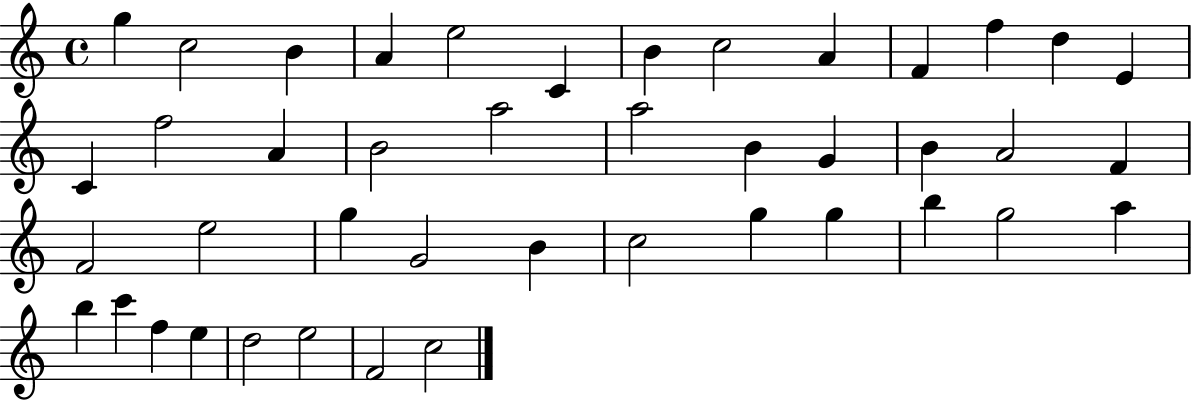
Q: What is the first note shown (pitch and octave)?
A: G5